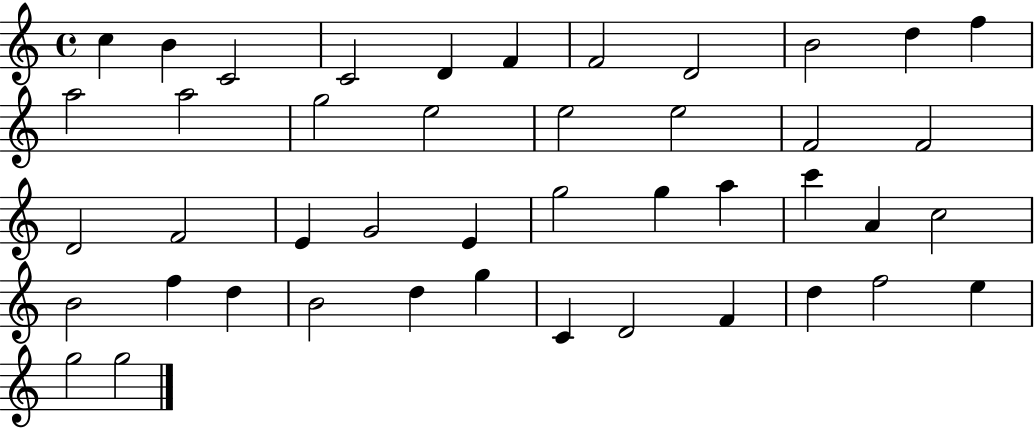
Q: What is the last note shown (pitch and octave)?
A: G5